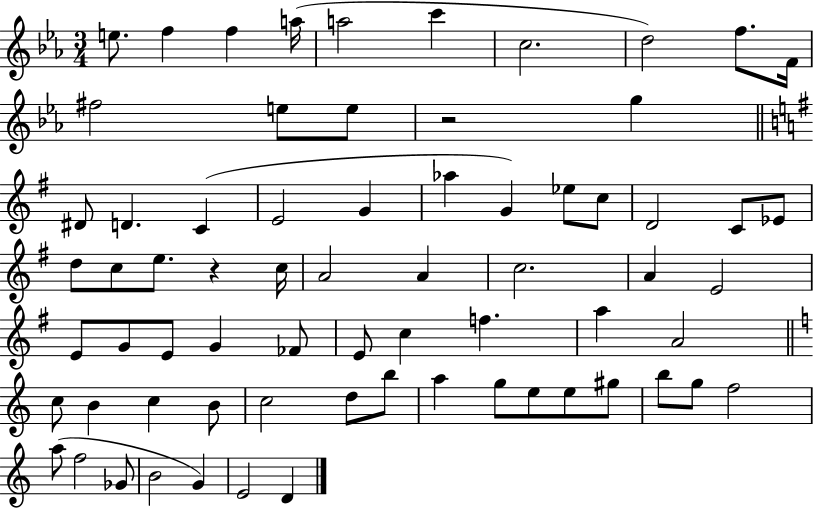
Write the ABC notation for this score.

X:1
T:
M:3/4
L:1/8
K:Eb
=e3/2 f2 f2 (=a/2 | =a4 c'2 | c6 | d4) f3/2 F/2 |
^f4 =e =e | z4 g2 ||
K:G
^D =D3 (C2 | E4 G2 | _a2 G2) _e c | D4 C _E |
d c e3/2 z2 c/2 | A4 A2 | c6 | A2 E4 |
E G E G2 _F | E c2 =f3 | a2 A4 ||
K:Am
c B2 c2 B | c4 d b | a2 g e e ^g | b g f4 |
(a f4 _G | B4 G2) | E4 D2 |]